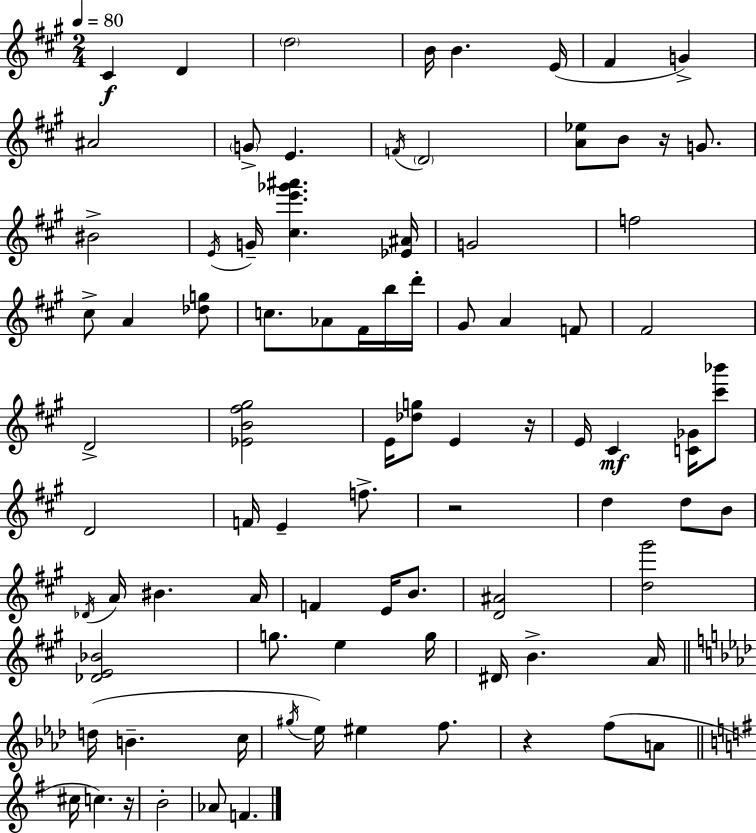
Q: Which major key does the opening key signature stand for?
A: A major